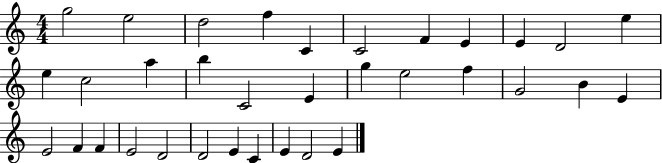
G5/h E5/h D5/h F5/q C4/q C4/h F4/q E4/q E4/q D4/h E5/q E5/q C5/h A5/q B5/q C4/h E4/q G5/q E5/h F5/q G4/h B4/q E4/q E4/h F4/q F4/q E4/h D4/h D4/h E4/q C4/q E4/q D4/h E4/q